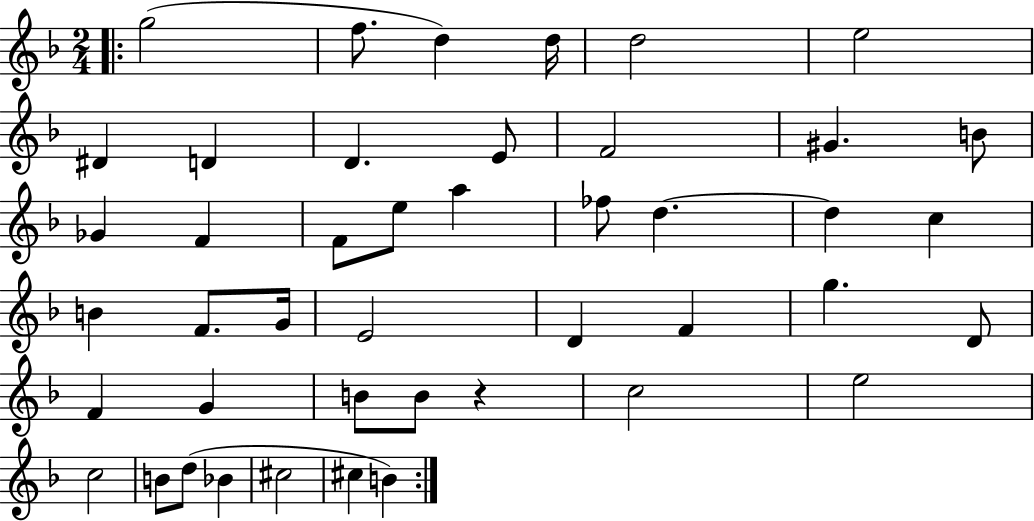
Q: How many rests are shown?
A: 1